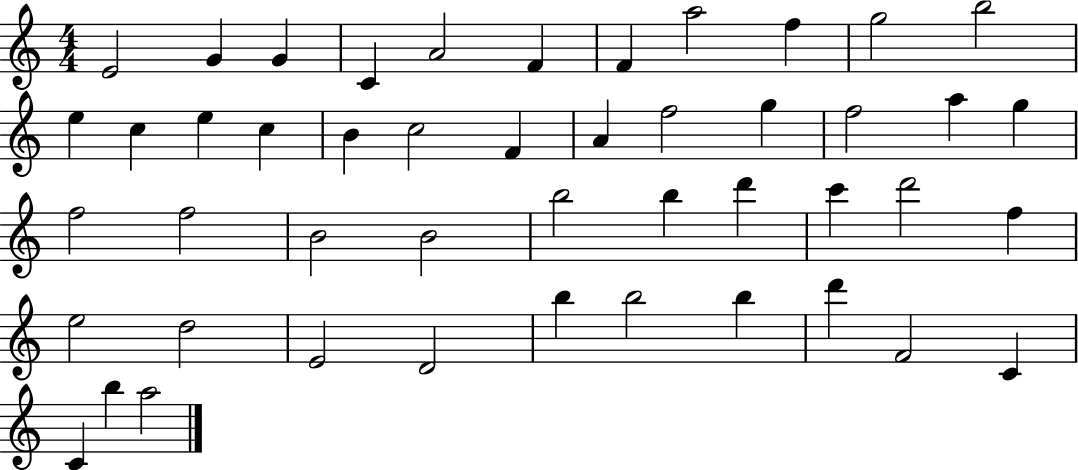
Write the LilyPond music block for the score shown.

{
  \clef treble
  \numericTimeSignature
  \time 4/4
  \key c \major
  e'2 g'4 g'4 | c'4 a'2 f'4 | f'4 a''2 f''4 | g''2 b''2 | \break e''4 c''4 e''4 c''4 | b'4 c''2 f'4 | a'4 f''2 g''4 | f''2 a''4 g''4 | \break f''2 f''2 | b'2 b'2 | b''2 b''4 d'''4 | c'''4 d'''2 f''4 | \break e''2 d''2 | e'2 d'2 | b''4 b''2 b''4 | d'''4 f'2 c'4 | \break c'4 b''4 a''2 | \bar "|."
}